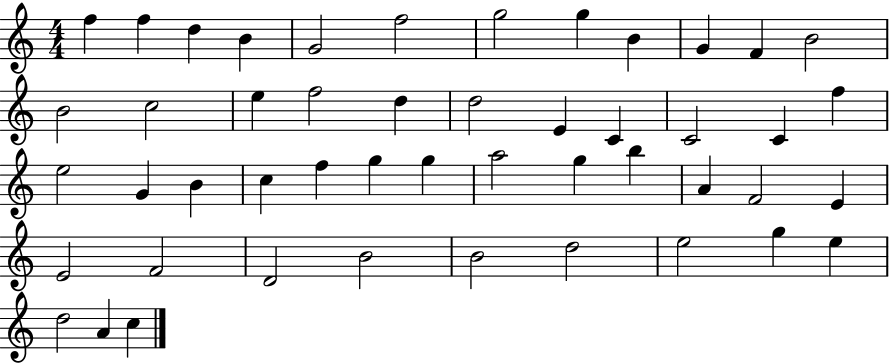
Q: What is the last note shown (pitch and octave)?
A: C5